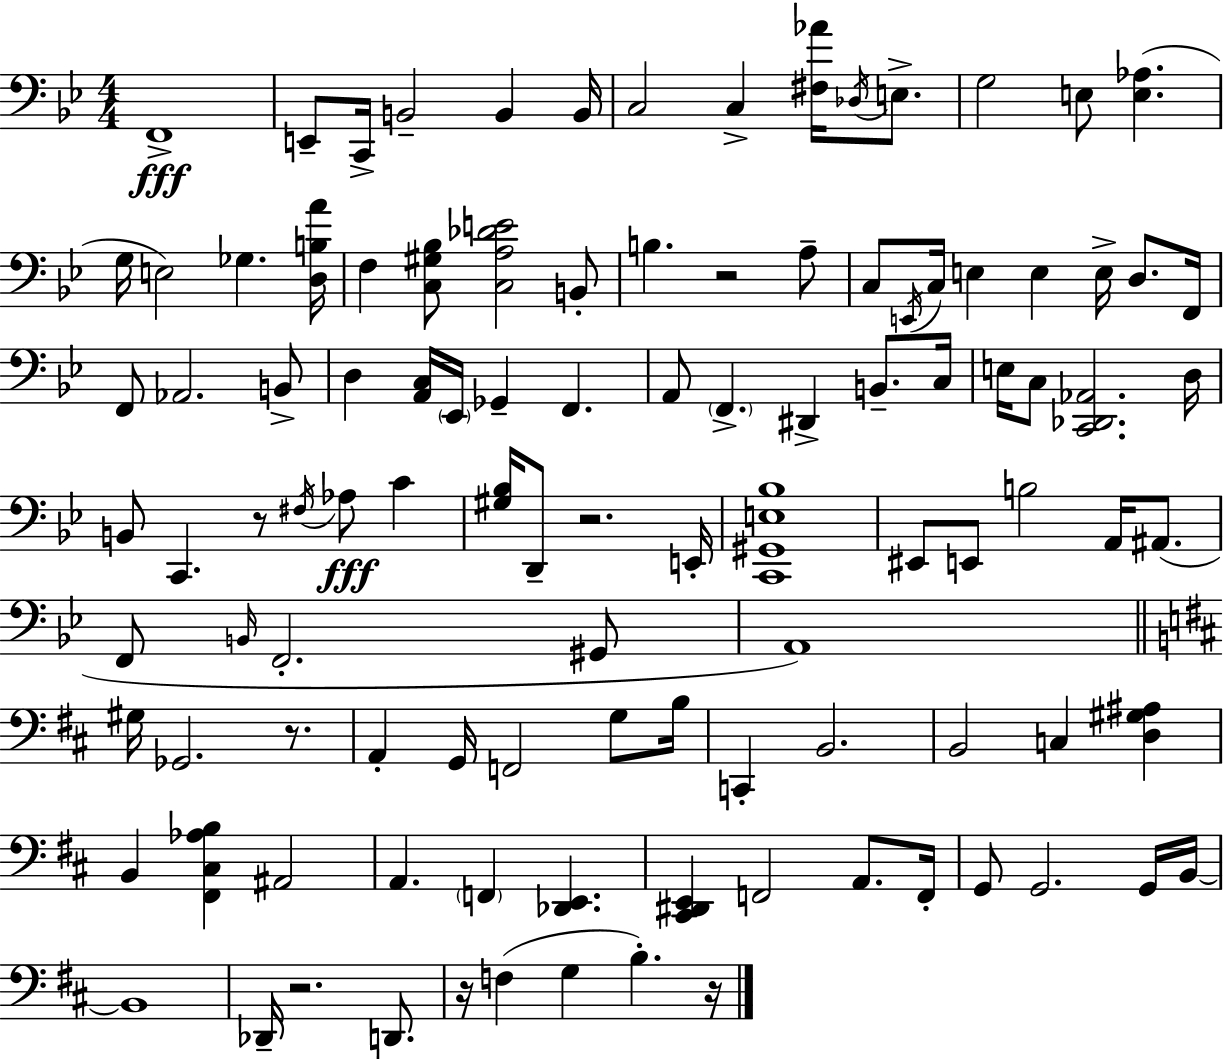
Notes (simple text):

F2/w E2/e C2/s B2/h B2/q B2/s C3/h C3/q [F#3,Ab4]/s {Db3/s} E3/e. G3/h E3/e [E3,Ab3]/q. G3/s E3/h Gb3/q. [D3,B3,A4]/s F3/q [C3,G#3,Bb3]/e [C3,A3,Db4,E4]/h B2/e B3/q. R/h A3/e C3/e {E2/s} C3/s E3/q E3/q E3/s D3/e. F2/s F2/e Ab2/h. B2/e D3/q [A2,C3]/s Eb2/s Gb2/q F2/q. A2/e F2/q. D#2/q B2/e. C3/s E3/s C3/e [C2,Db2,Ab2]/h. D3/s B2/e C2/q. R/e {F#3/s} Ab3/e C4/q [G#3,Bb3]/s D2/e R/h. E2/s [C2,G#2,E3,Bb3]/w E#2/e E2/e B3/h A2/s A#2/e. F2/e {B2/s} F2/h. G#2/e A2/w G#3/s Gb2/h. R/e. A2/q G2/s F2/h G3/e B3/s C2/q B2/h. B2/h C3/q [D3,G#3,A#3]/q B2/q [F#2,C#3,Ab3,B3]/q A#2/h A2/q. F2/q [Db2,E2]/q. [C#2,D#2,E2]/q F2/h A2/e. F2/s G2/e G2/h. G2/s B2/s B2/w Db2/s R/h. D2/e. R/s F3/q G3/q B3/q. R/s